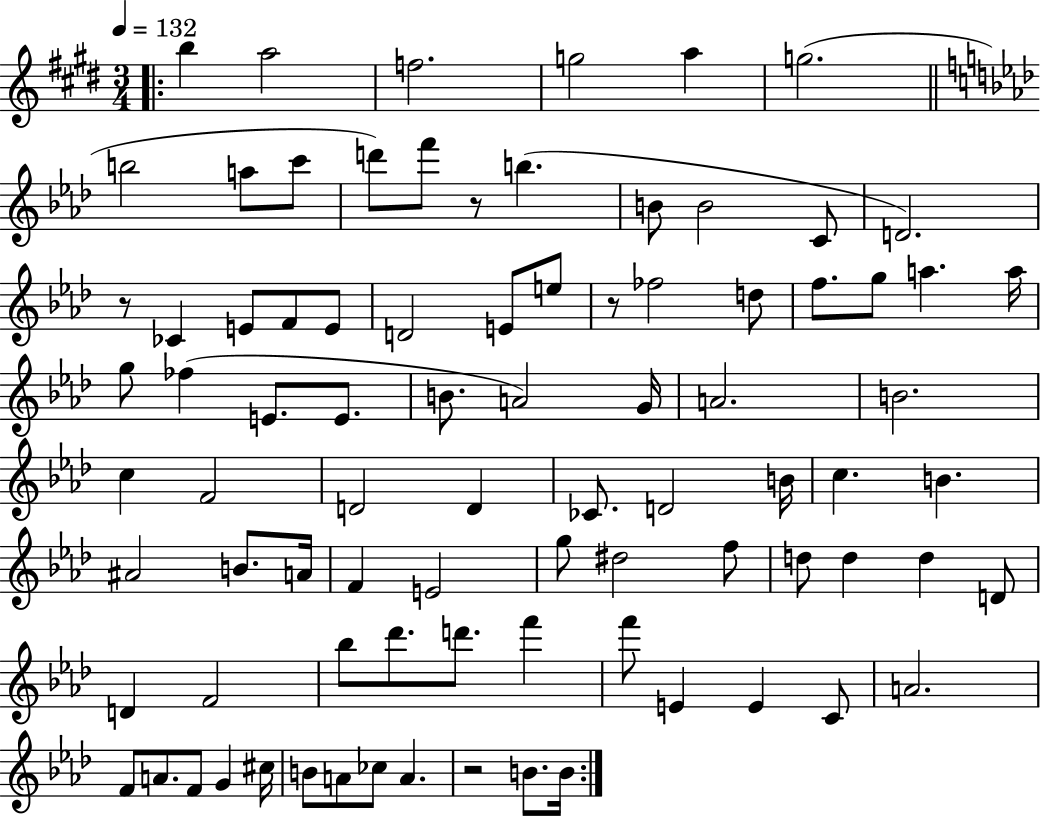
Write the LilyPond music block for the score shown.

{
  \clef treble
  \numericTimeSignature
  \time 3/4
  \key e \major
  \tempo 4 = 132
  \repeat volta 2 { \bar ".|:" b''4 a''2 | f''2. | g''2 a''4 | g''2.( | \break \bar "||" \break \key aes \major b''2 a''8 c'''8 | d'''8) f'''8 r8 b''4.( | b'8 b'2 c'8 | d'2.) | \break r8 ces'4 e'8 f'8 e'8 | d'2 e'8 e''8 | r8 fes''2 d''8 | f''8. g''8 a''4. a''16 | \break g''8 fes''4( e'8. e'8. | b'8. a'2) g'16 | a'2. | b'2. | \break c''4 f'2 | d'2 d'4 | ces'8. d'2 b'16 | c''4. b'4. | \break ais'2 b'8. a'16 | f'4 e'2 | g''8 dis''2 f''8 | d''8 d''4 d''4 d'8 | \break d'4 f'2 | bes''8 des'''8. d'''8. f'''4 | f'''8 e'4 e'4 c'8 | a'2. | \break f'8 a'8. f'8 g'4 cis''16 | b'8 a'8 ces''8 a'4. | r2 b'8. b'16 | }
}